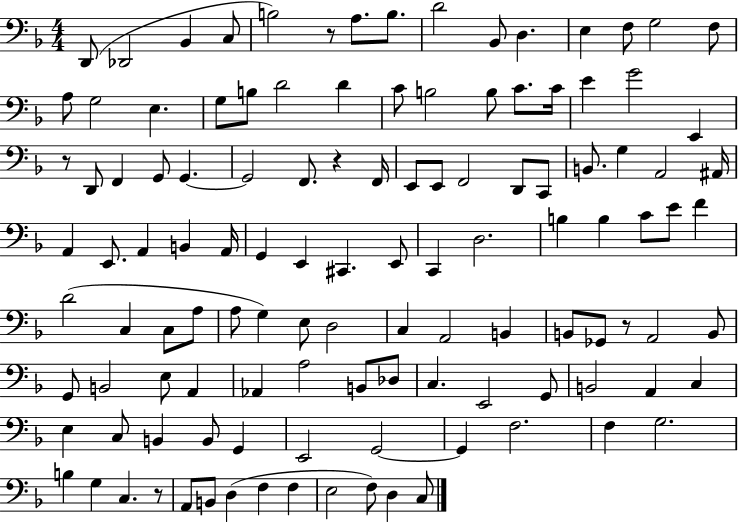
D2/e Db2/h Bb2/q C3/e B3/h R/e A3/e. B3/e. D4/h Bb2/e D3/q. E3/q F3/e G3/h F3/e A3/e G3/h E3/q. G3/e B3/e D4/h D4/q C4/e B3/h B3/e C4/e. C4/s E4/q G4/h E2/q R/e D2/e F2/q G2/e G2/q. G2/h F2/e. R/q F2/s E2/e E2/e F2/h D2/e C2/e B2/e. G3/q A2/h A#2/s A2/q E2/e. A2/q B2/q A2/s G2/q E2/q C#2/q. E2/e C2/q D3/h. B3/q B3/q C4/e E4/e F4/q D4/h C3/q C3/e A3/e A3/e G3/q E3/e D3/h C3/q A2/h B2/q B2/e Gb2/e R/e A2/h B2/e G2/e B2/h E3/e A2/q Ab2/q A3/h B2/e Db3/e C3/q. E2/h G2/e B2/h A2/q C3/q E3/q C3/e B2/q B2/e G2/q E2/h G2/h G2/q F3/h. F3/q G3/h. B3/q G3/q C3/q. R/e A2/e B2/e D3/q F3/q F3/q E3/h F3/e D3/q C3/e